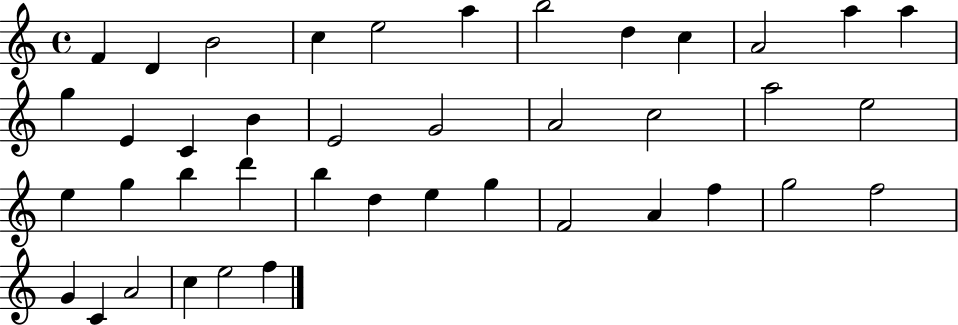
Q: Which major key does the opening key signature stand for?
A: C major